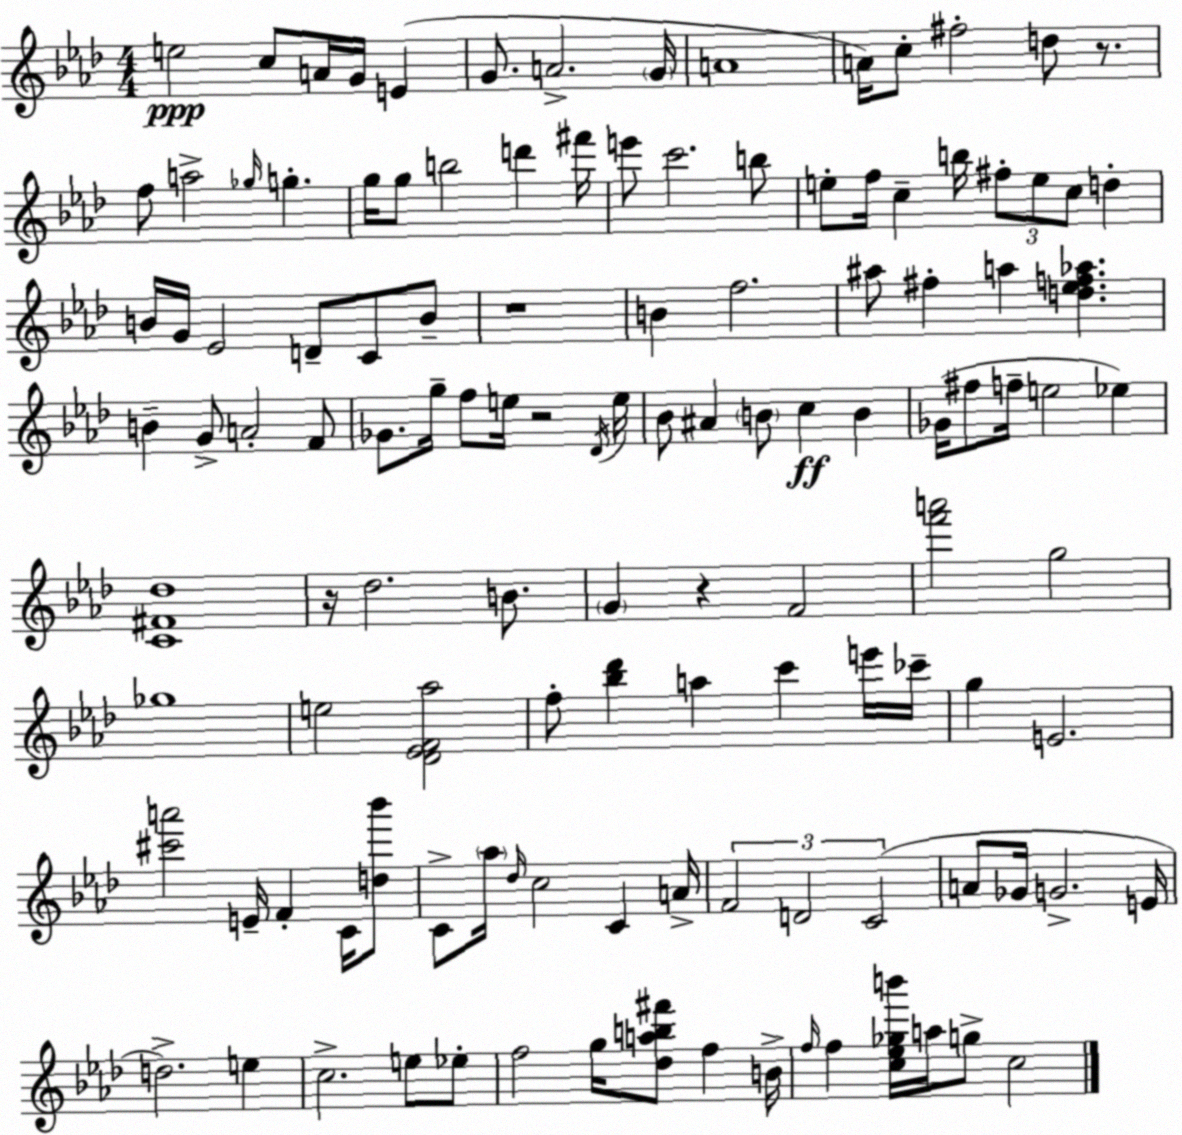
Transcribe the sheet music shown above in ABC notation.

X:1
T:
M:4/4
L:1/8
K:Ab
!ppp!=e4 c =A/2 G/2 (=E2 | G3/2 !accent!=A6 G/2 | =A8 | =A/2) .c .^f4 =d z3/2 |
f !accent!=a4 {_g/2} .=g3 | g/2 g =b4 =d'2 ^f'/2 | =e' c'6 =b | .=e f/2 !tenuto!c2 =b/2 (3.^f =e c .=d2 |
=B/2 G/2 E4 !tenuto!=D C !tenuto!=B | z8 | =B2 f6 | ^a .^f2 =a2 [=de=f_a]3 |
!tenuto!=B2 !accent!G .=A4 F | _G3/2 !tenuto!=g/2 f =e/2 z4 {/D/2} =e/2 | B ^A2 =B !ff!c2 =B2 | (_G/2 ^f !tenuto!=f/2 =e4 _e2) |
[C^Fd]8 | z/2 d6 =B3/2 | G2 z2 F4 | [f'=a']4 g4 |
_g8 | =e4 [D_EFa]4 | .f [bd']2 =a2 c'2 =e'/2 !tenuto!_c'/2 | g2 =E6 |
[^c'=a']4 !tenuto!=E/2 .F2 =C/2 [=db'] | !accent!C a/2 {d/2} c4 C2 !accent!=A/2 | (3F4 =D4 (C4 | =A _G/2 !accent!=G6 =E/2 |
!accent!=d6) =e2 | !accent!c6 =e ._e | f4 g/2 [d=a=b^f'] =f2 !accent!=B/2 | {f/2} f2 [ce_g=b']/2 =a/2 !accent!=g c4 |]